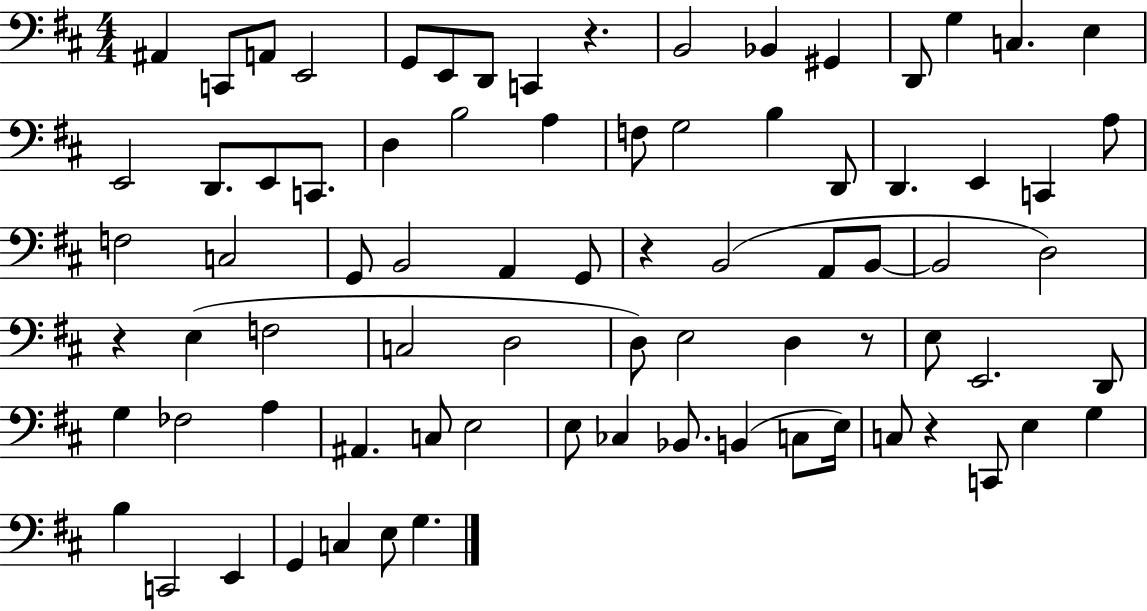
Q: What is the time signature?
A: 4/4